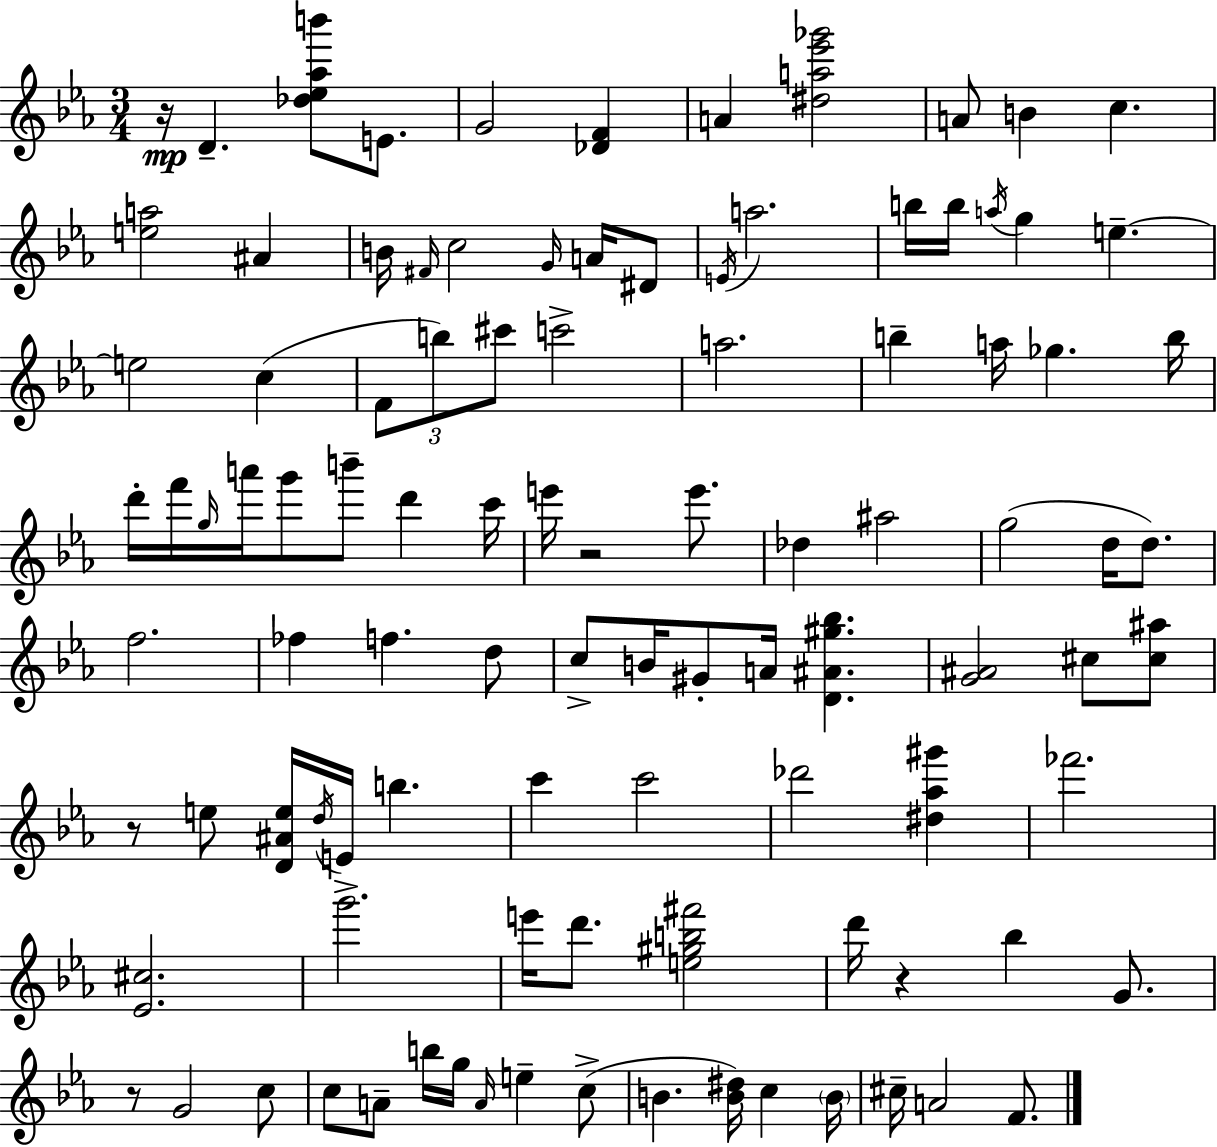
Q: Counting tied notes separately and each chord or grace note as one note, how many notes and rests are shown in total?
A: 102